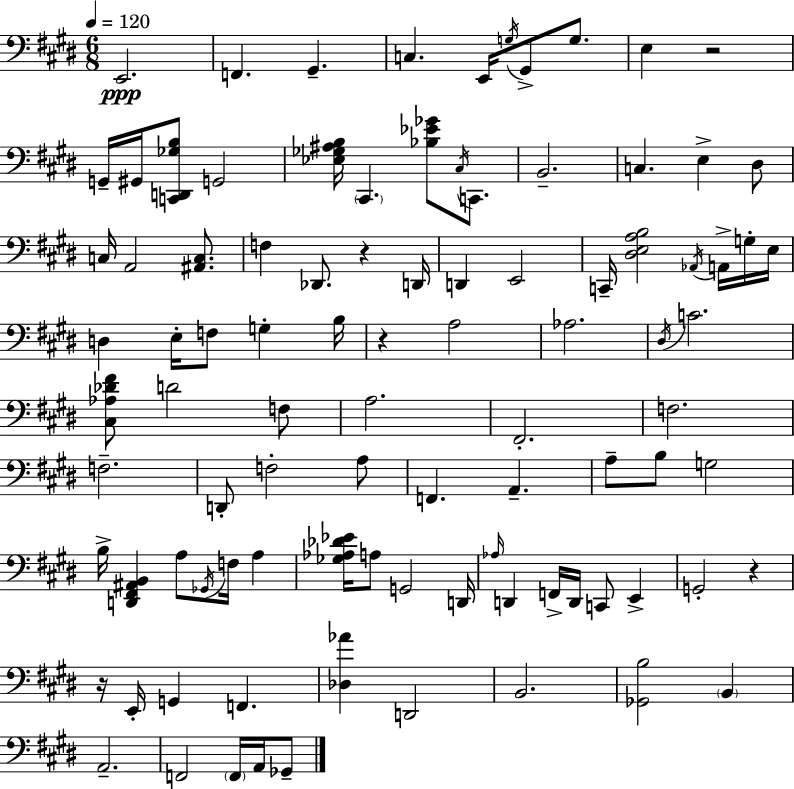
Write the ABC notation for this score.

X:1
T:
M:6/8
L:1/8
Q:1/4=120
K:E clef=bass
!ppp!E,,6 | =F,,3 !tenuto!G,,3 | =C,3 E,,/2 {/=G,/2} !accent!^G,, =G,3/2 | E,2 z4 |
!tenuto!=G,,/2 ^G,,/2 [=C,,=D,,_G,B,] =G,,4 | [_E,_G,^A,B,]/2 C,,3 [_B,_E_G] {/C,/2} =C,,3/2 | !tenuto!B,,6 | =C,3 !accent!E,2 D, |
=C,/2 A,,4 [^A,,=C,]3/2 | =F,2 _D,,3/2 z2 =D,,/2 | =D,,2 E,,4 | !tenuto!=C,,/2 [D,E,A,B,]4 {/_A,,/2} !accent!=A,,/2 .=G,/2 E,/2 |
=D,2 .E,/2 =F, .=G,2 B,/2 | z2 A,4 | _A,6 | {/D,/2} =C6 |
[C,_A,_DF] =D4 =F, | A,6 | .F,,6 | =F,6 |
!tenuto!=F,6 | .=D,, .=F,4 A, | =F,,3 !tenuto!A,,3 | !tenuto!A, B, =G,4 |
!accent!B,/2 [=D,,F,,^A,,B,,]2 =A, {/_G,,/2} =F,/2 =A,2 | [_G,_A,_D_E]/2 =A, =G,,4 =D,,/2 | {_A,/2} =D,,2 !accent!=F,,/2 =D,,/2 =C,, !accent!E,,2 | .=G,,4 z2 |
z/2 .E,,/2 =G,,2 =F,,3 | [_D,_A]2 =D,,4 | B,,6 | [_G,,B,]4 B,,2 |
!tenuto!A,,6 | =F,,4 =F,,/2 A,,/2 !tenuto!_G,, |]